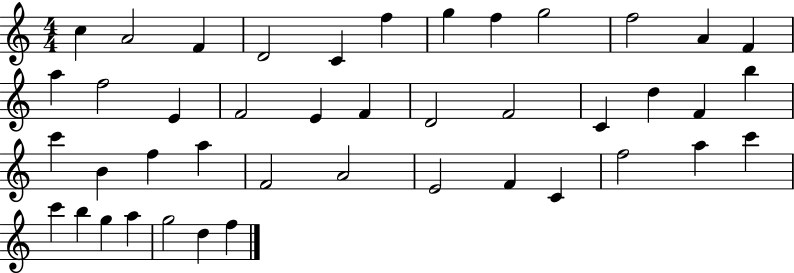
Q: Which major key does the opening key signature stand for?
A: C major